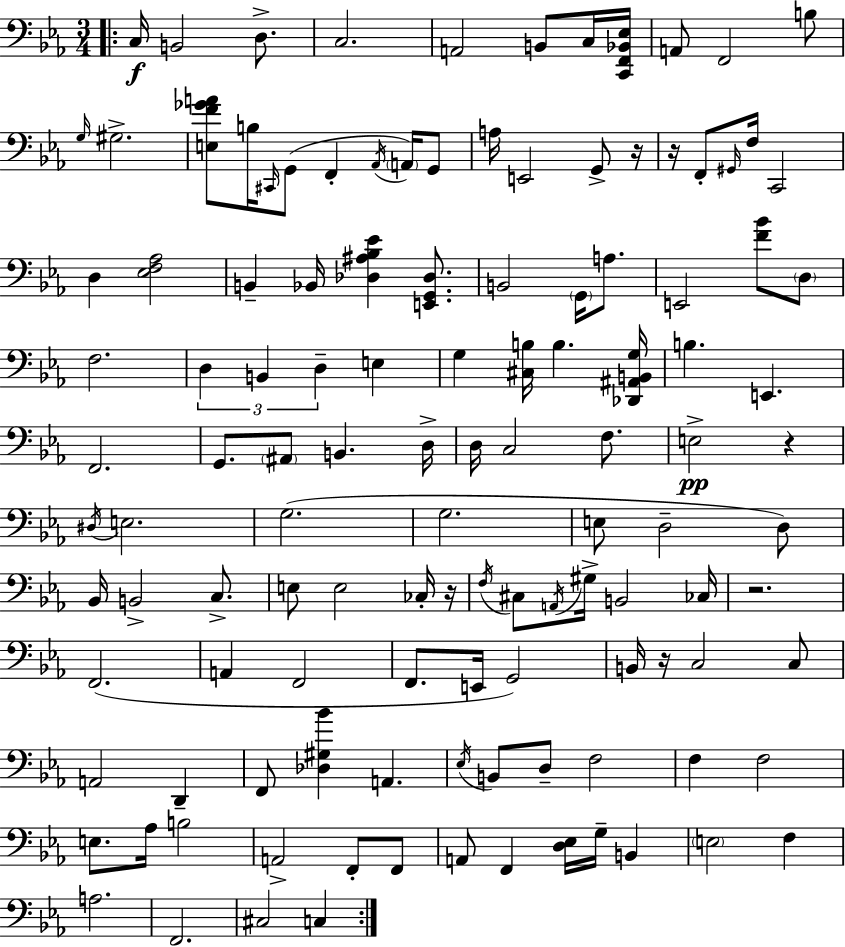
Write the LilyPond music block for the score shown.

{
  \clef bass
  \numericTimeSignature
  \time 3/4
  \key c \minor
  \repeat volta 2 { \bar ".|:" c16\f b,2 d8.-> | c2. | a,2 b,8 c16 <c, f, bes, ees>16 | a,8 f,2 b8 | \break \grace { g16 } gis2.-> | <e f' ges' a'>8 b16 \grace { cis,16 } g,8( f,4-. \acciaccatura { aes,16 }) \parenthesize a,16 g,8 | a16 e,2 g,8-> r16 | r16 f,8-. \grace { gis,16 } f16 c,2 | \break d4 <ees f aes>2 | b,4-- bes,16 <des ais bes ees'>4 <e, g, des>8. | b,2 \parenthesize g,16 a8. | e,2 <f' bes'>8 \parenthesize d8 | \break f2. | \tuplet 3/2 { d4 b,4 d4-- } e4 | g4 <cis b>16 b4. <des, ais, b, g>16 | b4. e,4. | \break f,2. | g,8. \parenthesize ais,8 b,4. d16-> | d16 c2 f8. | e2->\pp r4 | \break \acciaccatura { dis16 } e2. | g2.( | g2. | e8 d2-- d8) | \break bes,16 b,2-> c8.-> | e8 e2 ces16-. r16 | \acciaccatura { f16 } cis8 \acciaccatura { a,16 } gis16-> b,2 ces16 | r2. | \break f,2.( | a,4 f,2 | f,8. e,16 g,2) | b,16 r16 c2 c8 | \break a,2 d,4-- | f,8 <des gis bes'>4 a,4. | \acciaccatura { ees16 } b,8 d8-- f2 | f4 f2 | \break e8. aes16 b2 | a,2-> f,8-. f,8 | a,8 f,4 <d ees>16 g16-- b,4 | \parenthesize e2 f4 | \break a2. | f,2. | cis2 c4 | }
}